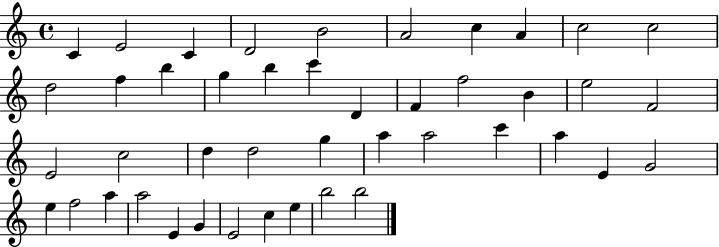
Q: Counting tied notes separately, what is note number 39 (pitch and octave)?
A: G4